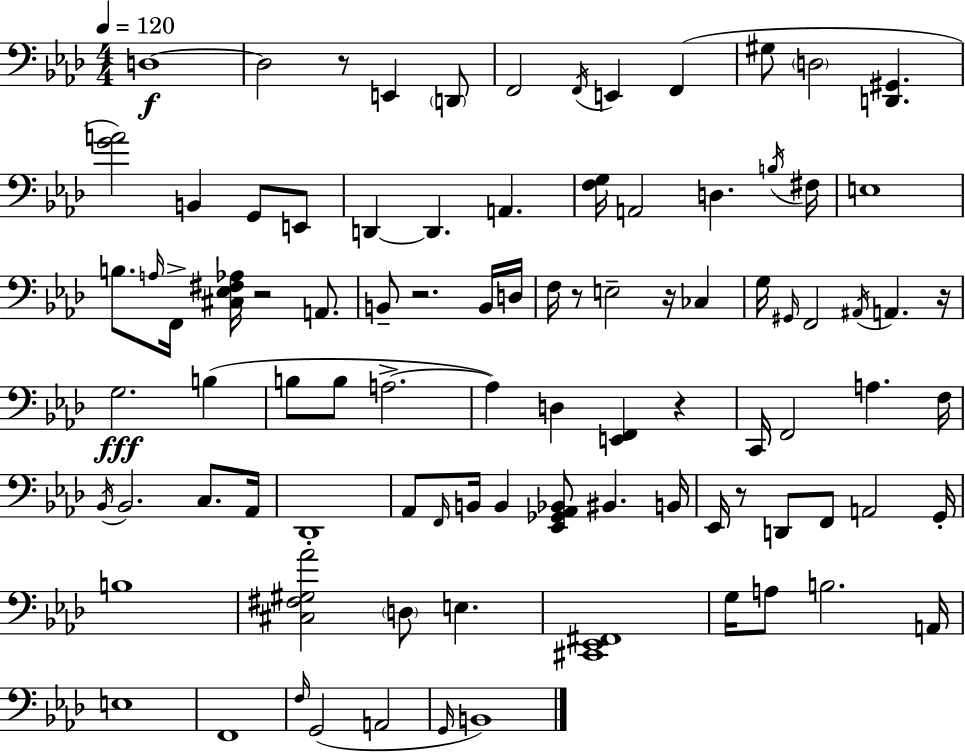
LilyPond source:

{
  \clef bass
  \numericTimeSignature
  \time 4/4
  \key aes \major
  \tempo 4 = 120
  d1~\f | d2 r8 e,4 \parenthesize d,8 | f,2 \acciaccatura { f,16 } e,4 f,4( | gis8 \parenthesize d2 <d, gis,>4. | \break <g' a'>2) b,4 g,8 e,8 | d,4~ d,4. a,4. | <f g>16 a,2 d4. \acciaccatura { b16 } fis16 | e1 | \break b8. \grace { a16 } f,16-> <cis ees fis aes>16 r2 a,8. | b,8-- r2. b,16 d16 | f16 r8 e2-- r16 ces4 | g16 \grace { gis,16 } f,2 \acciaccatura { ais,16 } a,4. r16 | \break g2.\fff b4( | b8 b8 a2.->~ | a4) d4 <e, f,>4 r4 | c,16 f,2 a4. f16 | \break \acciaccatura { bes,16 } bes,2. c8. aes,16 | des,1-. | aes,8 \grace { f,16 } b,16 b,4 <ees, ges, aes, bes,>8 bis,4. b,16 | ees,16 r8 d,8 f,8 a,2 g,16-. | \break b1 | <cis fis gis aes'>2 \parenthesize d8 e4. | <cis, ees, fis,>1 | g16 a8 b2. a,16 | \break e1 | f,1 | \grace { f16 }( g,2 a,2 | \grace { g,16 } b,1) | \break \bar "|."
}